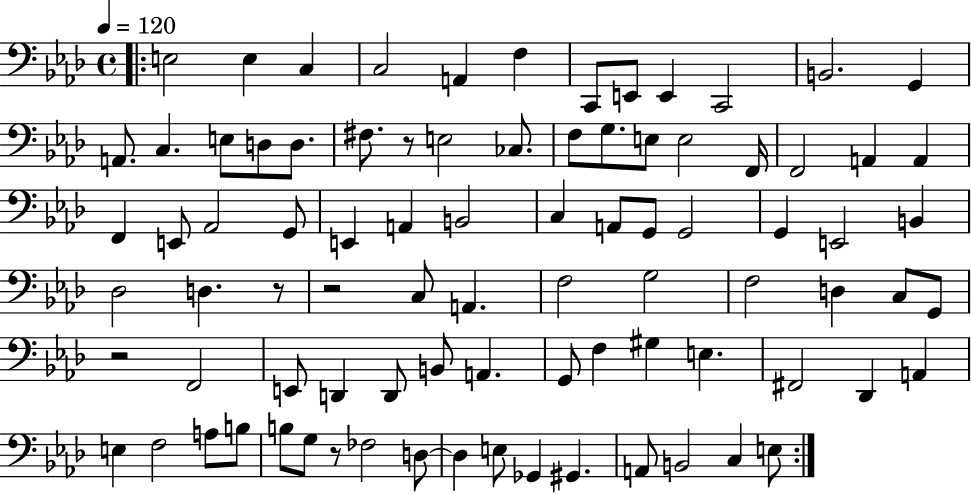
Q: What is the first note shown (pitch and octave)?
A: E3